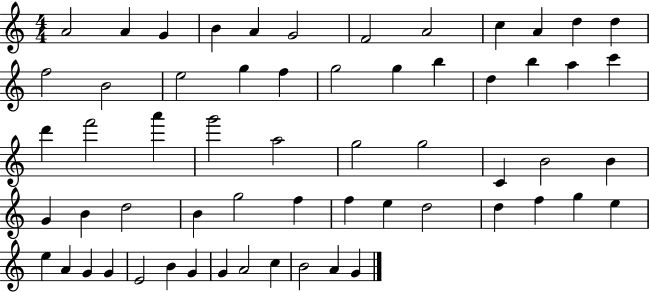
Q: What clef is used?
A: treble